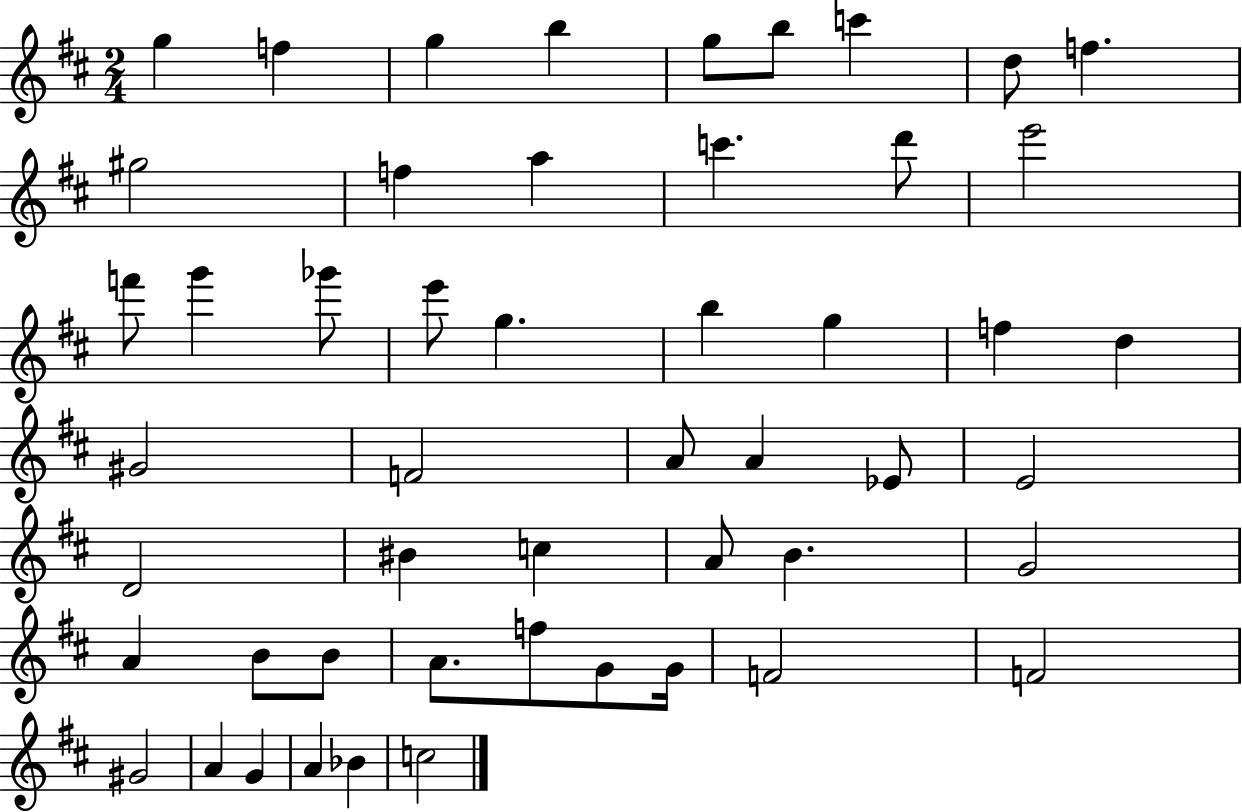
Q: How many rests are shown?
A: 0